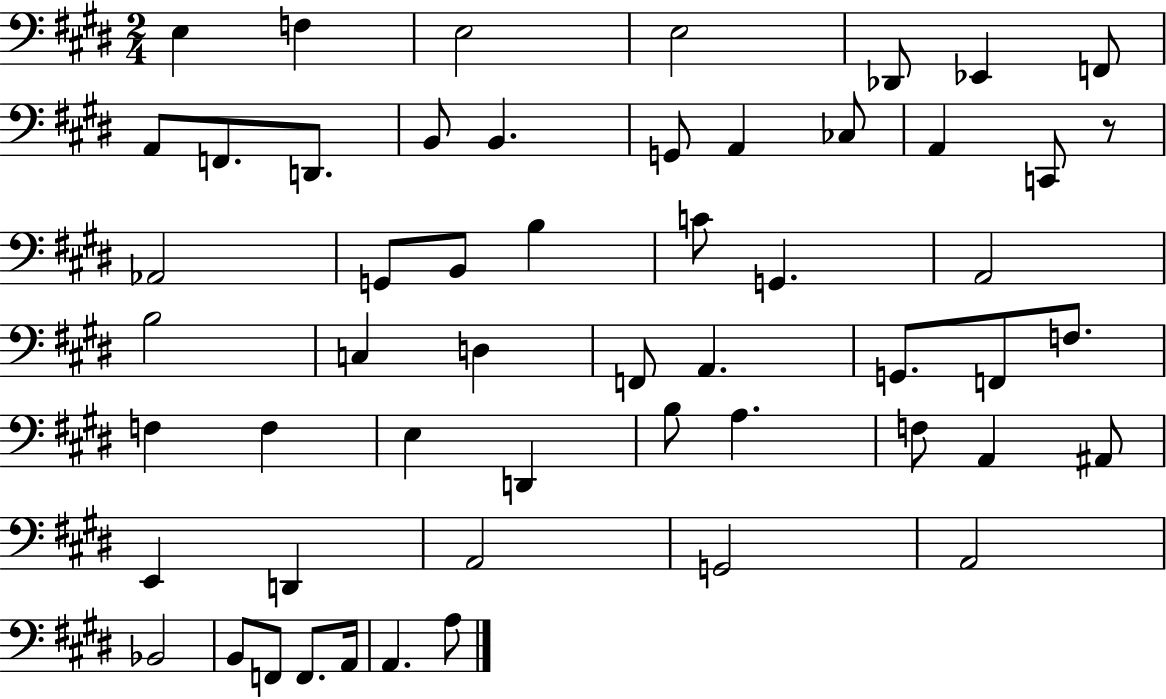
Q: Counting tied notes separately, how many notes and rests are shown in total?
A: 54